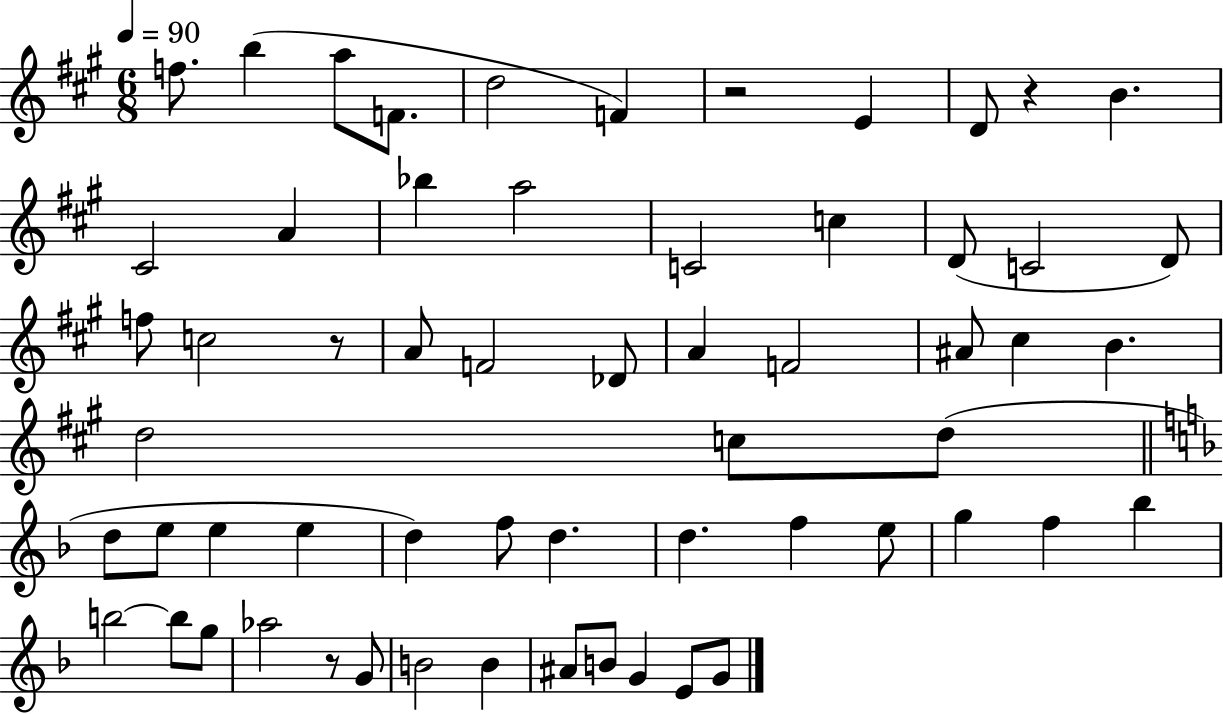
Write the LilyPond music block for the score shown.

{
  \clef treble
  \numericTimeSignature
  \time 6/8
  \key a \major
  \tempo 4 = 90
  f''8. b''4( a''8 f'8. | d''2 f'4) | r2 e'4 | d'8 r4 b'4. | \break cis'2 a'4 | bes''4 a''2 | c'2 c''4 | d'8( c'2 d'8) | \break f''8 c''2 r8 | a'8 f'2 des'8 | a'4 f'2 | ais'8 cis''4 b'4. | \break d''2 c''8 d''8( | \bar "||" \break \key d \minor d''8 e''8 e''4 e''4 | d''4) f''8 d''4. | d''4. f''4 e''8 | g''4 f''4 bes''4 | \break b''2~ b''8 g''8 | aes''2 r8 g'8 | b'2 b'4 | ais'8 b'8 g'4 e'8 g'8 | \break \bar "|."
}